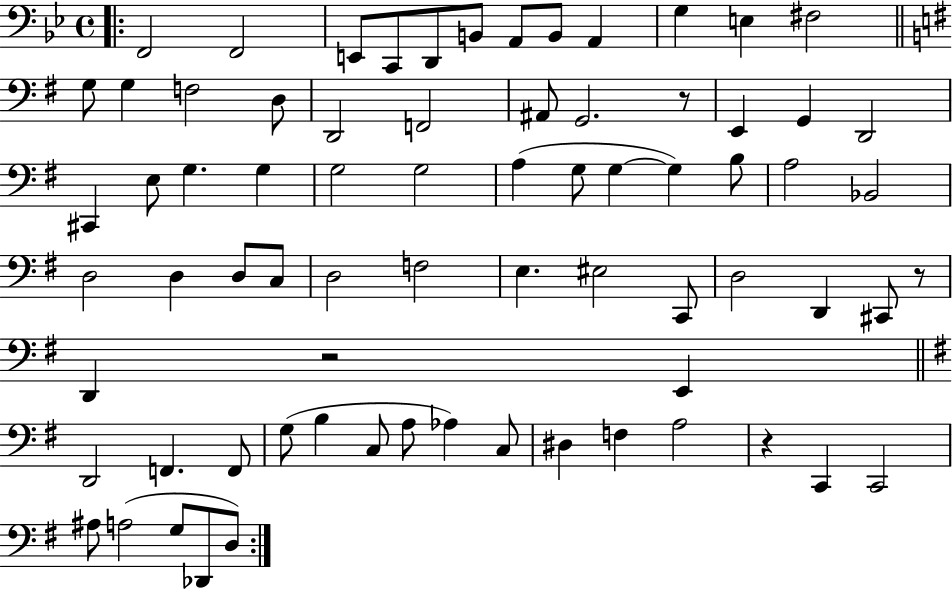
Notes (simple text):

F2/h F2/h E2/e C2/e D2/e B2/e A2/e B2/e A2/q G3/q E3/q F#3/h G3/e G3/q F3/h D3/e D2/h F2/h A#2/e G2/h. R/e E2/q G2/q D2/h C#2/q E3/e G3/q. G3/q G3/h G3/h A3/q G3/e G3/q G3/q B3/e A3/h Bb2/h D3/h D3/q D3/e C3/e D3/h F3/h E3/q. E#3/h C2/e D3/h D2/q C#2/e R/e D2/q R/h E2/q D2/h F2/q. F2/e G3/e B3/q C3/e A3/e Ab3/q C3/e D#3/q F3/q A3/h R/q C2/q C2/h A#3/e A3/h G3/e Db2/e D3/e